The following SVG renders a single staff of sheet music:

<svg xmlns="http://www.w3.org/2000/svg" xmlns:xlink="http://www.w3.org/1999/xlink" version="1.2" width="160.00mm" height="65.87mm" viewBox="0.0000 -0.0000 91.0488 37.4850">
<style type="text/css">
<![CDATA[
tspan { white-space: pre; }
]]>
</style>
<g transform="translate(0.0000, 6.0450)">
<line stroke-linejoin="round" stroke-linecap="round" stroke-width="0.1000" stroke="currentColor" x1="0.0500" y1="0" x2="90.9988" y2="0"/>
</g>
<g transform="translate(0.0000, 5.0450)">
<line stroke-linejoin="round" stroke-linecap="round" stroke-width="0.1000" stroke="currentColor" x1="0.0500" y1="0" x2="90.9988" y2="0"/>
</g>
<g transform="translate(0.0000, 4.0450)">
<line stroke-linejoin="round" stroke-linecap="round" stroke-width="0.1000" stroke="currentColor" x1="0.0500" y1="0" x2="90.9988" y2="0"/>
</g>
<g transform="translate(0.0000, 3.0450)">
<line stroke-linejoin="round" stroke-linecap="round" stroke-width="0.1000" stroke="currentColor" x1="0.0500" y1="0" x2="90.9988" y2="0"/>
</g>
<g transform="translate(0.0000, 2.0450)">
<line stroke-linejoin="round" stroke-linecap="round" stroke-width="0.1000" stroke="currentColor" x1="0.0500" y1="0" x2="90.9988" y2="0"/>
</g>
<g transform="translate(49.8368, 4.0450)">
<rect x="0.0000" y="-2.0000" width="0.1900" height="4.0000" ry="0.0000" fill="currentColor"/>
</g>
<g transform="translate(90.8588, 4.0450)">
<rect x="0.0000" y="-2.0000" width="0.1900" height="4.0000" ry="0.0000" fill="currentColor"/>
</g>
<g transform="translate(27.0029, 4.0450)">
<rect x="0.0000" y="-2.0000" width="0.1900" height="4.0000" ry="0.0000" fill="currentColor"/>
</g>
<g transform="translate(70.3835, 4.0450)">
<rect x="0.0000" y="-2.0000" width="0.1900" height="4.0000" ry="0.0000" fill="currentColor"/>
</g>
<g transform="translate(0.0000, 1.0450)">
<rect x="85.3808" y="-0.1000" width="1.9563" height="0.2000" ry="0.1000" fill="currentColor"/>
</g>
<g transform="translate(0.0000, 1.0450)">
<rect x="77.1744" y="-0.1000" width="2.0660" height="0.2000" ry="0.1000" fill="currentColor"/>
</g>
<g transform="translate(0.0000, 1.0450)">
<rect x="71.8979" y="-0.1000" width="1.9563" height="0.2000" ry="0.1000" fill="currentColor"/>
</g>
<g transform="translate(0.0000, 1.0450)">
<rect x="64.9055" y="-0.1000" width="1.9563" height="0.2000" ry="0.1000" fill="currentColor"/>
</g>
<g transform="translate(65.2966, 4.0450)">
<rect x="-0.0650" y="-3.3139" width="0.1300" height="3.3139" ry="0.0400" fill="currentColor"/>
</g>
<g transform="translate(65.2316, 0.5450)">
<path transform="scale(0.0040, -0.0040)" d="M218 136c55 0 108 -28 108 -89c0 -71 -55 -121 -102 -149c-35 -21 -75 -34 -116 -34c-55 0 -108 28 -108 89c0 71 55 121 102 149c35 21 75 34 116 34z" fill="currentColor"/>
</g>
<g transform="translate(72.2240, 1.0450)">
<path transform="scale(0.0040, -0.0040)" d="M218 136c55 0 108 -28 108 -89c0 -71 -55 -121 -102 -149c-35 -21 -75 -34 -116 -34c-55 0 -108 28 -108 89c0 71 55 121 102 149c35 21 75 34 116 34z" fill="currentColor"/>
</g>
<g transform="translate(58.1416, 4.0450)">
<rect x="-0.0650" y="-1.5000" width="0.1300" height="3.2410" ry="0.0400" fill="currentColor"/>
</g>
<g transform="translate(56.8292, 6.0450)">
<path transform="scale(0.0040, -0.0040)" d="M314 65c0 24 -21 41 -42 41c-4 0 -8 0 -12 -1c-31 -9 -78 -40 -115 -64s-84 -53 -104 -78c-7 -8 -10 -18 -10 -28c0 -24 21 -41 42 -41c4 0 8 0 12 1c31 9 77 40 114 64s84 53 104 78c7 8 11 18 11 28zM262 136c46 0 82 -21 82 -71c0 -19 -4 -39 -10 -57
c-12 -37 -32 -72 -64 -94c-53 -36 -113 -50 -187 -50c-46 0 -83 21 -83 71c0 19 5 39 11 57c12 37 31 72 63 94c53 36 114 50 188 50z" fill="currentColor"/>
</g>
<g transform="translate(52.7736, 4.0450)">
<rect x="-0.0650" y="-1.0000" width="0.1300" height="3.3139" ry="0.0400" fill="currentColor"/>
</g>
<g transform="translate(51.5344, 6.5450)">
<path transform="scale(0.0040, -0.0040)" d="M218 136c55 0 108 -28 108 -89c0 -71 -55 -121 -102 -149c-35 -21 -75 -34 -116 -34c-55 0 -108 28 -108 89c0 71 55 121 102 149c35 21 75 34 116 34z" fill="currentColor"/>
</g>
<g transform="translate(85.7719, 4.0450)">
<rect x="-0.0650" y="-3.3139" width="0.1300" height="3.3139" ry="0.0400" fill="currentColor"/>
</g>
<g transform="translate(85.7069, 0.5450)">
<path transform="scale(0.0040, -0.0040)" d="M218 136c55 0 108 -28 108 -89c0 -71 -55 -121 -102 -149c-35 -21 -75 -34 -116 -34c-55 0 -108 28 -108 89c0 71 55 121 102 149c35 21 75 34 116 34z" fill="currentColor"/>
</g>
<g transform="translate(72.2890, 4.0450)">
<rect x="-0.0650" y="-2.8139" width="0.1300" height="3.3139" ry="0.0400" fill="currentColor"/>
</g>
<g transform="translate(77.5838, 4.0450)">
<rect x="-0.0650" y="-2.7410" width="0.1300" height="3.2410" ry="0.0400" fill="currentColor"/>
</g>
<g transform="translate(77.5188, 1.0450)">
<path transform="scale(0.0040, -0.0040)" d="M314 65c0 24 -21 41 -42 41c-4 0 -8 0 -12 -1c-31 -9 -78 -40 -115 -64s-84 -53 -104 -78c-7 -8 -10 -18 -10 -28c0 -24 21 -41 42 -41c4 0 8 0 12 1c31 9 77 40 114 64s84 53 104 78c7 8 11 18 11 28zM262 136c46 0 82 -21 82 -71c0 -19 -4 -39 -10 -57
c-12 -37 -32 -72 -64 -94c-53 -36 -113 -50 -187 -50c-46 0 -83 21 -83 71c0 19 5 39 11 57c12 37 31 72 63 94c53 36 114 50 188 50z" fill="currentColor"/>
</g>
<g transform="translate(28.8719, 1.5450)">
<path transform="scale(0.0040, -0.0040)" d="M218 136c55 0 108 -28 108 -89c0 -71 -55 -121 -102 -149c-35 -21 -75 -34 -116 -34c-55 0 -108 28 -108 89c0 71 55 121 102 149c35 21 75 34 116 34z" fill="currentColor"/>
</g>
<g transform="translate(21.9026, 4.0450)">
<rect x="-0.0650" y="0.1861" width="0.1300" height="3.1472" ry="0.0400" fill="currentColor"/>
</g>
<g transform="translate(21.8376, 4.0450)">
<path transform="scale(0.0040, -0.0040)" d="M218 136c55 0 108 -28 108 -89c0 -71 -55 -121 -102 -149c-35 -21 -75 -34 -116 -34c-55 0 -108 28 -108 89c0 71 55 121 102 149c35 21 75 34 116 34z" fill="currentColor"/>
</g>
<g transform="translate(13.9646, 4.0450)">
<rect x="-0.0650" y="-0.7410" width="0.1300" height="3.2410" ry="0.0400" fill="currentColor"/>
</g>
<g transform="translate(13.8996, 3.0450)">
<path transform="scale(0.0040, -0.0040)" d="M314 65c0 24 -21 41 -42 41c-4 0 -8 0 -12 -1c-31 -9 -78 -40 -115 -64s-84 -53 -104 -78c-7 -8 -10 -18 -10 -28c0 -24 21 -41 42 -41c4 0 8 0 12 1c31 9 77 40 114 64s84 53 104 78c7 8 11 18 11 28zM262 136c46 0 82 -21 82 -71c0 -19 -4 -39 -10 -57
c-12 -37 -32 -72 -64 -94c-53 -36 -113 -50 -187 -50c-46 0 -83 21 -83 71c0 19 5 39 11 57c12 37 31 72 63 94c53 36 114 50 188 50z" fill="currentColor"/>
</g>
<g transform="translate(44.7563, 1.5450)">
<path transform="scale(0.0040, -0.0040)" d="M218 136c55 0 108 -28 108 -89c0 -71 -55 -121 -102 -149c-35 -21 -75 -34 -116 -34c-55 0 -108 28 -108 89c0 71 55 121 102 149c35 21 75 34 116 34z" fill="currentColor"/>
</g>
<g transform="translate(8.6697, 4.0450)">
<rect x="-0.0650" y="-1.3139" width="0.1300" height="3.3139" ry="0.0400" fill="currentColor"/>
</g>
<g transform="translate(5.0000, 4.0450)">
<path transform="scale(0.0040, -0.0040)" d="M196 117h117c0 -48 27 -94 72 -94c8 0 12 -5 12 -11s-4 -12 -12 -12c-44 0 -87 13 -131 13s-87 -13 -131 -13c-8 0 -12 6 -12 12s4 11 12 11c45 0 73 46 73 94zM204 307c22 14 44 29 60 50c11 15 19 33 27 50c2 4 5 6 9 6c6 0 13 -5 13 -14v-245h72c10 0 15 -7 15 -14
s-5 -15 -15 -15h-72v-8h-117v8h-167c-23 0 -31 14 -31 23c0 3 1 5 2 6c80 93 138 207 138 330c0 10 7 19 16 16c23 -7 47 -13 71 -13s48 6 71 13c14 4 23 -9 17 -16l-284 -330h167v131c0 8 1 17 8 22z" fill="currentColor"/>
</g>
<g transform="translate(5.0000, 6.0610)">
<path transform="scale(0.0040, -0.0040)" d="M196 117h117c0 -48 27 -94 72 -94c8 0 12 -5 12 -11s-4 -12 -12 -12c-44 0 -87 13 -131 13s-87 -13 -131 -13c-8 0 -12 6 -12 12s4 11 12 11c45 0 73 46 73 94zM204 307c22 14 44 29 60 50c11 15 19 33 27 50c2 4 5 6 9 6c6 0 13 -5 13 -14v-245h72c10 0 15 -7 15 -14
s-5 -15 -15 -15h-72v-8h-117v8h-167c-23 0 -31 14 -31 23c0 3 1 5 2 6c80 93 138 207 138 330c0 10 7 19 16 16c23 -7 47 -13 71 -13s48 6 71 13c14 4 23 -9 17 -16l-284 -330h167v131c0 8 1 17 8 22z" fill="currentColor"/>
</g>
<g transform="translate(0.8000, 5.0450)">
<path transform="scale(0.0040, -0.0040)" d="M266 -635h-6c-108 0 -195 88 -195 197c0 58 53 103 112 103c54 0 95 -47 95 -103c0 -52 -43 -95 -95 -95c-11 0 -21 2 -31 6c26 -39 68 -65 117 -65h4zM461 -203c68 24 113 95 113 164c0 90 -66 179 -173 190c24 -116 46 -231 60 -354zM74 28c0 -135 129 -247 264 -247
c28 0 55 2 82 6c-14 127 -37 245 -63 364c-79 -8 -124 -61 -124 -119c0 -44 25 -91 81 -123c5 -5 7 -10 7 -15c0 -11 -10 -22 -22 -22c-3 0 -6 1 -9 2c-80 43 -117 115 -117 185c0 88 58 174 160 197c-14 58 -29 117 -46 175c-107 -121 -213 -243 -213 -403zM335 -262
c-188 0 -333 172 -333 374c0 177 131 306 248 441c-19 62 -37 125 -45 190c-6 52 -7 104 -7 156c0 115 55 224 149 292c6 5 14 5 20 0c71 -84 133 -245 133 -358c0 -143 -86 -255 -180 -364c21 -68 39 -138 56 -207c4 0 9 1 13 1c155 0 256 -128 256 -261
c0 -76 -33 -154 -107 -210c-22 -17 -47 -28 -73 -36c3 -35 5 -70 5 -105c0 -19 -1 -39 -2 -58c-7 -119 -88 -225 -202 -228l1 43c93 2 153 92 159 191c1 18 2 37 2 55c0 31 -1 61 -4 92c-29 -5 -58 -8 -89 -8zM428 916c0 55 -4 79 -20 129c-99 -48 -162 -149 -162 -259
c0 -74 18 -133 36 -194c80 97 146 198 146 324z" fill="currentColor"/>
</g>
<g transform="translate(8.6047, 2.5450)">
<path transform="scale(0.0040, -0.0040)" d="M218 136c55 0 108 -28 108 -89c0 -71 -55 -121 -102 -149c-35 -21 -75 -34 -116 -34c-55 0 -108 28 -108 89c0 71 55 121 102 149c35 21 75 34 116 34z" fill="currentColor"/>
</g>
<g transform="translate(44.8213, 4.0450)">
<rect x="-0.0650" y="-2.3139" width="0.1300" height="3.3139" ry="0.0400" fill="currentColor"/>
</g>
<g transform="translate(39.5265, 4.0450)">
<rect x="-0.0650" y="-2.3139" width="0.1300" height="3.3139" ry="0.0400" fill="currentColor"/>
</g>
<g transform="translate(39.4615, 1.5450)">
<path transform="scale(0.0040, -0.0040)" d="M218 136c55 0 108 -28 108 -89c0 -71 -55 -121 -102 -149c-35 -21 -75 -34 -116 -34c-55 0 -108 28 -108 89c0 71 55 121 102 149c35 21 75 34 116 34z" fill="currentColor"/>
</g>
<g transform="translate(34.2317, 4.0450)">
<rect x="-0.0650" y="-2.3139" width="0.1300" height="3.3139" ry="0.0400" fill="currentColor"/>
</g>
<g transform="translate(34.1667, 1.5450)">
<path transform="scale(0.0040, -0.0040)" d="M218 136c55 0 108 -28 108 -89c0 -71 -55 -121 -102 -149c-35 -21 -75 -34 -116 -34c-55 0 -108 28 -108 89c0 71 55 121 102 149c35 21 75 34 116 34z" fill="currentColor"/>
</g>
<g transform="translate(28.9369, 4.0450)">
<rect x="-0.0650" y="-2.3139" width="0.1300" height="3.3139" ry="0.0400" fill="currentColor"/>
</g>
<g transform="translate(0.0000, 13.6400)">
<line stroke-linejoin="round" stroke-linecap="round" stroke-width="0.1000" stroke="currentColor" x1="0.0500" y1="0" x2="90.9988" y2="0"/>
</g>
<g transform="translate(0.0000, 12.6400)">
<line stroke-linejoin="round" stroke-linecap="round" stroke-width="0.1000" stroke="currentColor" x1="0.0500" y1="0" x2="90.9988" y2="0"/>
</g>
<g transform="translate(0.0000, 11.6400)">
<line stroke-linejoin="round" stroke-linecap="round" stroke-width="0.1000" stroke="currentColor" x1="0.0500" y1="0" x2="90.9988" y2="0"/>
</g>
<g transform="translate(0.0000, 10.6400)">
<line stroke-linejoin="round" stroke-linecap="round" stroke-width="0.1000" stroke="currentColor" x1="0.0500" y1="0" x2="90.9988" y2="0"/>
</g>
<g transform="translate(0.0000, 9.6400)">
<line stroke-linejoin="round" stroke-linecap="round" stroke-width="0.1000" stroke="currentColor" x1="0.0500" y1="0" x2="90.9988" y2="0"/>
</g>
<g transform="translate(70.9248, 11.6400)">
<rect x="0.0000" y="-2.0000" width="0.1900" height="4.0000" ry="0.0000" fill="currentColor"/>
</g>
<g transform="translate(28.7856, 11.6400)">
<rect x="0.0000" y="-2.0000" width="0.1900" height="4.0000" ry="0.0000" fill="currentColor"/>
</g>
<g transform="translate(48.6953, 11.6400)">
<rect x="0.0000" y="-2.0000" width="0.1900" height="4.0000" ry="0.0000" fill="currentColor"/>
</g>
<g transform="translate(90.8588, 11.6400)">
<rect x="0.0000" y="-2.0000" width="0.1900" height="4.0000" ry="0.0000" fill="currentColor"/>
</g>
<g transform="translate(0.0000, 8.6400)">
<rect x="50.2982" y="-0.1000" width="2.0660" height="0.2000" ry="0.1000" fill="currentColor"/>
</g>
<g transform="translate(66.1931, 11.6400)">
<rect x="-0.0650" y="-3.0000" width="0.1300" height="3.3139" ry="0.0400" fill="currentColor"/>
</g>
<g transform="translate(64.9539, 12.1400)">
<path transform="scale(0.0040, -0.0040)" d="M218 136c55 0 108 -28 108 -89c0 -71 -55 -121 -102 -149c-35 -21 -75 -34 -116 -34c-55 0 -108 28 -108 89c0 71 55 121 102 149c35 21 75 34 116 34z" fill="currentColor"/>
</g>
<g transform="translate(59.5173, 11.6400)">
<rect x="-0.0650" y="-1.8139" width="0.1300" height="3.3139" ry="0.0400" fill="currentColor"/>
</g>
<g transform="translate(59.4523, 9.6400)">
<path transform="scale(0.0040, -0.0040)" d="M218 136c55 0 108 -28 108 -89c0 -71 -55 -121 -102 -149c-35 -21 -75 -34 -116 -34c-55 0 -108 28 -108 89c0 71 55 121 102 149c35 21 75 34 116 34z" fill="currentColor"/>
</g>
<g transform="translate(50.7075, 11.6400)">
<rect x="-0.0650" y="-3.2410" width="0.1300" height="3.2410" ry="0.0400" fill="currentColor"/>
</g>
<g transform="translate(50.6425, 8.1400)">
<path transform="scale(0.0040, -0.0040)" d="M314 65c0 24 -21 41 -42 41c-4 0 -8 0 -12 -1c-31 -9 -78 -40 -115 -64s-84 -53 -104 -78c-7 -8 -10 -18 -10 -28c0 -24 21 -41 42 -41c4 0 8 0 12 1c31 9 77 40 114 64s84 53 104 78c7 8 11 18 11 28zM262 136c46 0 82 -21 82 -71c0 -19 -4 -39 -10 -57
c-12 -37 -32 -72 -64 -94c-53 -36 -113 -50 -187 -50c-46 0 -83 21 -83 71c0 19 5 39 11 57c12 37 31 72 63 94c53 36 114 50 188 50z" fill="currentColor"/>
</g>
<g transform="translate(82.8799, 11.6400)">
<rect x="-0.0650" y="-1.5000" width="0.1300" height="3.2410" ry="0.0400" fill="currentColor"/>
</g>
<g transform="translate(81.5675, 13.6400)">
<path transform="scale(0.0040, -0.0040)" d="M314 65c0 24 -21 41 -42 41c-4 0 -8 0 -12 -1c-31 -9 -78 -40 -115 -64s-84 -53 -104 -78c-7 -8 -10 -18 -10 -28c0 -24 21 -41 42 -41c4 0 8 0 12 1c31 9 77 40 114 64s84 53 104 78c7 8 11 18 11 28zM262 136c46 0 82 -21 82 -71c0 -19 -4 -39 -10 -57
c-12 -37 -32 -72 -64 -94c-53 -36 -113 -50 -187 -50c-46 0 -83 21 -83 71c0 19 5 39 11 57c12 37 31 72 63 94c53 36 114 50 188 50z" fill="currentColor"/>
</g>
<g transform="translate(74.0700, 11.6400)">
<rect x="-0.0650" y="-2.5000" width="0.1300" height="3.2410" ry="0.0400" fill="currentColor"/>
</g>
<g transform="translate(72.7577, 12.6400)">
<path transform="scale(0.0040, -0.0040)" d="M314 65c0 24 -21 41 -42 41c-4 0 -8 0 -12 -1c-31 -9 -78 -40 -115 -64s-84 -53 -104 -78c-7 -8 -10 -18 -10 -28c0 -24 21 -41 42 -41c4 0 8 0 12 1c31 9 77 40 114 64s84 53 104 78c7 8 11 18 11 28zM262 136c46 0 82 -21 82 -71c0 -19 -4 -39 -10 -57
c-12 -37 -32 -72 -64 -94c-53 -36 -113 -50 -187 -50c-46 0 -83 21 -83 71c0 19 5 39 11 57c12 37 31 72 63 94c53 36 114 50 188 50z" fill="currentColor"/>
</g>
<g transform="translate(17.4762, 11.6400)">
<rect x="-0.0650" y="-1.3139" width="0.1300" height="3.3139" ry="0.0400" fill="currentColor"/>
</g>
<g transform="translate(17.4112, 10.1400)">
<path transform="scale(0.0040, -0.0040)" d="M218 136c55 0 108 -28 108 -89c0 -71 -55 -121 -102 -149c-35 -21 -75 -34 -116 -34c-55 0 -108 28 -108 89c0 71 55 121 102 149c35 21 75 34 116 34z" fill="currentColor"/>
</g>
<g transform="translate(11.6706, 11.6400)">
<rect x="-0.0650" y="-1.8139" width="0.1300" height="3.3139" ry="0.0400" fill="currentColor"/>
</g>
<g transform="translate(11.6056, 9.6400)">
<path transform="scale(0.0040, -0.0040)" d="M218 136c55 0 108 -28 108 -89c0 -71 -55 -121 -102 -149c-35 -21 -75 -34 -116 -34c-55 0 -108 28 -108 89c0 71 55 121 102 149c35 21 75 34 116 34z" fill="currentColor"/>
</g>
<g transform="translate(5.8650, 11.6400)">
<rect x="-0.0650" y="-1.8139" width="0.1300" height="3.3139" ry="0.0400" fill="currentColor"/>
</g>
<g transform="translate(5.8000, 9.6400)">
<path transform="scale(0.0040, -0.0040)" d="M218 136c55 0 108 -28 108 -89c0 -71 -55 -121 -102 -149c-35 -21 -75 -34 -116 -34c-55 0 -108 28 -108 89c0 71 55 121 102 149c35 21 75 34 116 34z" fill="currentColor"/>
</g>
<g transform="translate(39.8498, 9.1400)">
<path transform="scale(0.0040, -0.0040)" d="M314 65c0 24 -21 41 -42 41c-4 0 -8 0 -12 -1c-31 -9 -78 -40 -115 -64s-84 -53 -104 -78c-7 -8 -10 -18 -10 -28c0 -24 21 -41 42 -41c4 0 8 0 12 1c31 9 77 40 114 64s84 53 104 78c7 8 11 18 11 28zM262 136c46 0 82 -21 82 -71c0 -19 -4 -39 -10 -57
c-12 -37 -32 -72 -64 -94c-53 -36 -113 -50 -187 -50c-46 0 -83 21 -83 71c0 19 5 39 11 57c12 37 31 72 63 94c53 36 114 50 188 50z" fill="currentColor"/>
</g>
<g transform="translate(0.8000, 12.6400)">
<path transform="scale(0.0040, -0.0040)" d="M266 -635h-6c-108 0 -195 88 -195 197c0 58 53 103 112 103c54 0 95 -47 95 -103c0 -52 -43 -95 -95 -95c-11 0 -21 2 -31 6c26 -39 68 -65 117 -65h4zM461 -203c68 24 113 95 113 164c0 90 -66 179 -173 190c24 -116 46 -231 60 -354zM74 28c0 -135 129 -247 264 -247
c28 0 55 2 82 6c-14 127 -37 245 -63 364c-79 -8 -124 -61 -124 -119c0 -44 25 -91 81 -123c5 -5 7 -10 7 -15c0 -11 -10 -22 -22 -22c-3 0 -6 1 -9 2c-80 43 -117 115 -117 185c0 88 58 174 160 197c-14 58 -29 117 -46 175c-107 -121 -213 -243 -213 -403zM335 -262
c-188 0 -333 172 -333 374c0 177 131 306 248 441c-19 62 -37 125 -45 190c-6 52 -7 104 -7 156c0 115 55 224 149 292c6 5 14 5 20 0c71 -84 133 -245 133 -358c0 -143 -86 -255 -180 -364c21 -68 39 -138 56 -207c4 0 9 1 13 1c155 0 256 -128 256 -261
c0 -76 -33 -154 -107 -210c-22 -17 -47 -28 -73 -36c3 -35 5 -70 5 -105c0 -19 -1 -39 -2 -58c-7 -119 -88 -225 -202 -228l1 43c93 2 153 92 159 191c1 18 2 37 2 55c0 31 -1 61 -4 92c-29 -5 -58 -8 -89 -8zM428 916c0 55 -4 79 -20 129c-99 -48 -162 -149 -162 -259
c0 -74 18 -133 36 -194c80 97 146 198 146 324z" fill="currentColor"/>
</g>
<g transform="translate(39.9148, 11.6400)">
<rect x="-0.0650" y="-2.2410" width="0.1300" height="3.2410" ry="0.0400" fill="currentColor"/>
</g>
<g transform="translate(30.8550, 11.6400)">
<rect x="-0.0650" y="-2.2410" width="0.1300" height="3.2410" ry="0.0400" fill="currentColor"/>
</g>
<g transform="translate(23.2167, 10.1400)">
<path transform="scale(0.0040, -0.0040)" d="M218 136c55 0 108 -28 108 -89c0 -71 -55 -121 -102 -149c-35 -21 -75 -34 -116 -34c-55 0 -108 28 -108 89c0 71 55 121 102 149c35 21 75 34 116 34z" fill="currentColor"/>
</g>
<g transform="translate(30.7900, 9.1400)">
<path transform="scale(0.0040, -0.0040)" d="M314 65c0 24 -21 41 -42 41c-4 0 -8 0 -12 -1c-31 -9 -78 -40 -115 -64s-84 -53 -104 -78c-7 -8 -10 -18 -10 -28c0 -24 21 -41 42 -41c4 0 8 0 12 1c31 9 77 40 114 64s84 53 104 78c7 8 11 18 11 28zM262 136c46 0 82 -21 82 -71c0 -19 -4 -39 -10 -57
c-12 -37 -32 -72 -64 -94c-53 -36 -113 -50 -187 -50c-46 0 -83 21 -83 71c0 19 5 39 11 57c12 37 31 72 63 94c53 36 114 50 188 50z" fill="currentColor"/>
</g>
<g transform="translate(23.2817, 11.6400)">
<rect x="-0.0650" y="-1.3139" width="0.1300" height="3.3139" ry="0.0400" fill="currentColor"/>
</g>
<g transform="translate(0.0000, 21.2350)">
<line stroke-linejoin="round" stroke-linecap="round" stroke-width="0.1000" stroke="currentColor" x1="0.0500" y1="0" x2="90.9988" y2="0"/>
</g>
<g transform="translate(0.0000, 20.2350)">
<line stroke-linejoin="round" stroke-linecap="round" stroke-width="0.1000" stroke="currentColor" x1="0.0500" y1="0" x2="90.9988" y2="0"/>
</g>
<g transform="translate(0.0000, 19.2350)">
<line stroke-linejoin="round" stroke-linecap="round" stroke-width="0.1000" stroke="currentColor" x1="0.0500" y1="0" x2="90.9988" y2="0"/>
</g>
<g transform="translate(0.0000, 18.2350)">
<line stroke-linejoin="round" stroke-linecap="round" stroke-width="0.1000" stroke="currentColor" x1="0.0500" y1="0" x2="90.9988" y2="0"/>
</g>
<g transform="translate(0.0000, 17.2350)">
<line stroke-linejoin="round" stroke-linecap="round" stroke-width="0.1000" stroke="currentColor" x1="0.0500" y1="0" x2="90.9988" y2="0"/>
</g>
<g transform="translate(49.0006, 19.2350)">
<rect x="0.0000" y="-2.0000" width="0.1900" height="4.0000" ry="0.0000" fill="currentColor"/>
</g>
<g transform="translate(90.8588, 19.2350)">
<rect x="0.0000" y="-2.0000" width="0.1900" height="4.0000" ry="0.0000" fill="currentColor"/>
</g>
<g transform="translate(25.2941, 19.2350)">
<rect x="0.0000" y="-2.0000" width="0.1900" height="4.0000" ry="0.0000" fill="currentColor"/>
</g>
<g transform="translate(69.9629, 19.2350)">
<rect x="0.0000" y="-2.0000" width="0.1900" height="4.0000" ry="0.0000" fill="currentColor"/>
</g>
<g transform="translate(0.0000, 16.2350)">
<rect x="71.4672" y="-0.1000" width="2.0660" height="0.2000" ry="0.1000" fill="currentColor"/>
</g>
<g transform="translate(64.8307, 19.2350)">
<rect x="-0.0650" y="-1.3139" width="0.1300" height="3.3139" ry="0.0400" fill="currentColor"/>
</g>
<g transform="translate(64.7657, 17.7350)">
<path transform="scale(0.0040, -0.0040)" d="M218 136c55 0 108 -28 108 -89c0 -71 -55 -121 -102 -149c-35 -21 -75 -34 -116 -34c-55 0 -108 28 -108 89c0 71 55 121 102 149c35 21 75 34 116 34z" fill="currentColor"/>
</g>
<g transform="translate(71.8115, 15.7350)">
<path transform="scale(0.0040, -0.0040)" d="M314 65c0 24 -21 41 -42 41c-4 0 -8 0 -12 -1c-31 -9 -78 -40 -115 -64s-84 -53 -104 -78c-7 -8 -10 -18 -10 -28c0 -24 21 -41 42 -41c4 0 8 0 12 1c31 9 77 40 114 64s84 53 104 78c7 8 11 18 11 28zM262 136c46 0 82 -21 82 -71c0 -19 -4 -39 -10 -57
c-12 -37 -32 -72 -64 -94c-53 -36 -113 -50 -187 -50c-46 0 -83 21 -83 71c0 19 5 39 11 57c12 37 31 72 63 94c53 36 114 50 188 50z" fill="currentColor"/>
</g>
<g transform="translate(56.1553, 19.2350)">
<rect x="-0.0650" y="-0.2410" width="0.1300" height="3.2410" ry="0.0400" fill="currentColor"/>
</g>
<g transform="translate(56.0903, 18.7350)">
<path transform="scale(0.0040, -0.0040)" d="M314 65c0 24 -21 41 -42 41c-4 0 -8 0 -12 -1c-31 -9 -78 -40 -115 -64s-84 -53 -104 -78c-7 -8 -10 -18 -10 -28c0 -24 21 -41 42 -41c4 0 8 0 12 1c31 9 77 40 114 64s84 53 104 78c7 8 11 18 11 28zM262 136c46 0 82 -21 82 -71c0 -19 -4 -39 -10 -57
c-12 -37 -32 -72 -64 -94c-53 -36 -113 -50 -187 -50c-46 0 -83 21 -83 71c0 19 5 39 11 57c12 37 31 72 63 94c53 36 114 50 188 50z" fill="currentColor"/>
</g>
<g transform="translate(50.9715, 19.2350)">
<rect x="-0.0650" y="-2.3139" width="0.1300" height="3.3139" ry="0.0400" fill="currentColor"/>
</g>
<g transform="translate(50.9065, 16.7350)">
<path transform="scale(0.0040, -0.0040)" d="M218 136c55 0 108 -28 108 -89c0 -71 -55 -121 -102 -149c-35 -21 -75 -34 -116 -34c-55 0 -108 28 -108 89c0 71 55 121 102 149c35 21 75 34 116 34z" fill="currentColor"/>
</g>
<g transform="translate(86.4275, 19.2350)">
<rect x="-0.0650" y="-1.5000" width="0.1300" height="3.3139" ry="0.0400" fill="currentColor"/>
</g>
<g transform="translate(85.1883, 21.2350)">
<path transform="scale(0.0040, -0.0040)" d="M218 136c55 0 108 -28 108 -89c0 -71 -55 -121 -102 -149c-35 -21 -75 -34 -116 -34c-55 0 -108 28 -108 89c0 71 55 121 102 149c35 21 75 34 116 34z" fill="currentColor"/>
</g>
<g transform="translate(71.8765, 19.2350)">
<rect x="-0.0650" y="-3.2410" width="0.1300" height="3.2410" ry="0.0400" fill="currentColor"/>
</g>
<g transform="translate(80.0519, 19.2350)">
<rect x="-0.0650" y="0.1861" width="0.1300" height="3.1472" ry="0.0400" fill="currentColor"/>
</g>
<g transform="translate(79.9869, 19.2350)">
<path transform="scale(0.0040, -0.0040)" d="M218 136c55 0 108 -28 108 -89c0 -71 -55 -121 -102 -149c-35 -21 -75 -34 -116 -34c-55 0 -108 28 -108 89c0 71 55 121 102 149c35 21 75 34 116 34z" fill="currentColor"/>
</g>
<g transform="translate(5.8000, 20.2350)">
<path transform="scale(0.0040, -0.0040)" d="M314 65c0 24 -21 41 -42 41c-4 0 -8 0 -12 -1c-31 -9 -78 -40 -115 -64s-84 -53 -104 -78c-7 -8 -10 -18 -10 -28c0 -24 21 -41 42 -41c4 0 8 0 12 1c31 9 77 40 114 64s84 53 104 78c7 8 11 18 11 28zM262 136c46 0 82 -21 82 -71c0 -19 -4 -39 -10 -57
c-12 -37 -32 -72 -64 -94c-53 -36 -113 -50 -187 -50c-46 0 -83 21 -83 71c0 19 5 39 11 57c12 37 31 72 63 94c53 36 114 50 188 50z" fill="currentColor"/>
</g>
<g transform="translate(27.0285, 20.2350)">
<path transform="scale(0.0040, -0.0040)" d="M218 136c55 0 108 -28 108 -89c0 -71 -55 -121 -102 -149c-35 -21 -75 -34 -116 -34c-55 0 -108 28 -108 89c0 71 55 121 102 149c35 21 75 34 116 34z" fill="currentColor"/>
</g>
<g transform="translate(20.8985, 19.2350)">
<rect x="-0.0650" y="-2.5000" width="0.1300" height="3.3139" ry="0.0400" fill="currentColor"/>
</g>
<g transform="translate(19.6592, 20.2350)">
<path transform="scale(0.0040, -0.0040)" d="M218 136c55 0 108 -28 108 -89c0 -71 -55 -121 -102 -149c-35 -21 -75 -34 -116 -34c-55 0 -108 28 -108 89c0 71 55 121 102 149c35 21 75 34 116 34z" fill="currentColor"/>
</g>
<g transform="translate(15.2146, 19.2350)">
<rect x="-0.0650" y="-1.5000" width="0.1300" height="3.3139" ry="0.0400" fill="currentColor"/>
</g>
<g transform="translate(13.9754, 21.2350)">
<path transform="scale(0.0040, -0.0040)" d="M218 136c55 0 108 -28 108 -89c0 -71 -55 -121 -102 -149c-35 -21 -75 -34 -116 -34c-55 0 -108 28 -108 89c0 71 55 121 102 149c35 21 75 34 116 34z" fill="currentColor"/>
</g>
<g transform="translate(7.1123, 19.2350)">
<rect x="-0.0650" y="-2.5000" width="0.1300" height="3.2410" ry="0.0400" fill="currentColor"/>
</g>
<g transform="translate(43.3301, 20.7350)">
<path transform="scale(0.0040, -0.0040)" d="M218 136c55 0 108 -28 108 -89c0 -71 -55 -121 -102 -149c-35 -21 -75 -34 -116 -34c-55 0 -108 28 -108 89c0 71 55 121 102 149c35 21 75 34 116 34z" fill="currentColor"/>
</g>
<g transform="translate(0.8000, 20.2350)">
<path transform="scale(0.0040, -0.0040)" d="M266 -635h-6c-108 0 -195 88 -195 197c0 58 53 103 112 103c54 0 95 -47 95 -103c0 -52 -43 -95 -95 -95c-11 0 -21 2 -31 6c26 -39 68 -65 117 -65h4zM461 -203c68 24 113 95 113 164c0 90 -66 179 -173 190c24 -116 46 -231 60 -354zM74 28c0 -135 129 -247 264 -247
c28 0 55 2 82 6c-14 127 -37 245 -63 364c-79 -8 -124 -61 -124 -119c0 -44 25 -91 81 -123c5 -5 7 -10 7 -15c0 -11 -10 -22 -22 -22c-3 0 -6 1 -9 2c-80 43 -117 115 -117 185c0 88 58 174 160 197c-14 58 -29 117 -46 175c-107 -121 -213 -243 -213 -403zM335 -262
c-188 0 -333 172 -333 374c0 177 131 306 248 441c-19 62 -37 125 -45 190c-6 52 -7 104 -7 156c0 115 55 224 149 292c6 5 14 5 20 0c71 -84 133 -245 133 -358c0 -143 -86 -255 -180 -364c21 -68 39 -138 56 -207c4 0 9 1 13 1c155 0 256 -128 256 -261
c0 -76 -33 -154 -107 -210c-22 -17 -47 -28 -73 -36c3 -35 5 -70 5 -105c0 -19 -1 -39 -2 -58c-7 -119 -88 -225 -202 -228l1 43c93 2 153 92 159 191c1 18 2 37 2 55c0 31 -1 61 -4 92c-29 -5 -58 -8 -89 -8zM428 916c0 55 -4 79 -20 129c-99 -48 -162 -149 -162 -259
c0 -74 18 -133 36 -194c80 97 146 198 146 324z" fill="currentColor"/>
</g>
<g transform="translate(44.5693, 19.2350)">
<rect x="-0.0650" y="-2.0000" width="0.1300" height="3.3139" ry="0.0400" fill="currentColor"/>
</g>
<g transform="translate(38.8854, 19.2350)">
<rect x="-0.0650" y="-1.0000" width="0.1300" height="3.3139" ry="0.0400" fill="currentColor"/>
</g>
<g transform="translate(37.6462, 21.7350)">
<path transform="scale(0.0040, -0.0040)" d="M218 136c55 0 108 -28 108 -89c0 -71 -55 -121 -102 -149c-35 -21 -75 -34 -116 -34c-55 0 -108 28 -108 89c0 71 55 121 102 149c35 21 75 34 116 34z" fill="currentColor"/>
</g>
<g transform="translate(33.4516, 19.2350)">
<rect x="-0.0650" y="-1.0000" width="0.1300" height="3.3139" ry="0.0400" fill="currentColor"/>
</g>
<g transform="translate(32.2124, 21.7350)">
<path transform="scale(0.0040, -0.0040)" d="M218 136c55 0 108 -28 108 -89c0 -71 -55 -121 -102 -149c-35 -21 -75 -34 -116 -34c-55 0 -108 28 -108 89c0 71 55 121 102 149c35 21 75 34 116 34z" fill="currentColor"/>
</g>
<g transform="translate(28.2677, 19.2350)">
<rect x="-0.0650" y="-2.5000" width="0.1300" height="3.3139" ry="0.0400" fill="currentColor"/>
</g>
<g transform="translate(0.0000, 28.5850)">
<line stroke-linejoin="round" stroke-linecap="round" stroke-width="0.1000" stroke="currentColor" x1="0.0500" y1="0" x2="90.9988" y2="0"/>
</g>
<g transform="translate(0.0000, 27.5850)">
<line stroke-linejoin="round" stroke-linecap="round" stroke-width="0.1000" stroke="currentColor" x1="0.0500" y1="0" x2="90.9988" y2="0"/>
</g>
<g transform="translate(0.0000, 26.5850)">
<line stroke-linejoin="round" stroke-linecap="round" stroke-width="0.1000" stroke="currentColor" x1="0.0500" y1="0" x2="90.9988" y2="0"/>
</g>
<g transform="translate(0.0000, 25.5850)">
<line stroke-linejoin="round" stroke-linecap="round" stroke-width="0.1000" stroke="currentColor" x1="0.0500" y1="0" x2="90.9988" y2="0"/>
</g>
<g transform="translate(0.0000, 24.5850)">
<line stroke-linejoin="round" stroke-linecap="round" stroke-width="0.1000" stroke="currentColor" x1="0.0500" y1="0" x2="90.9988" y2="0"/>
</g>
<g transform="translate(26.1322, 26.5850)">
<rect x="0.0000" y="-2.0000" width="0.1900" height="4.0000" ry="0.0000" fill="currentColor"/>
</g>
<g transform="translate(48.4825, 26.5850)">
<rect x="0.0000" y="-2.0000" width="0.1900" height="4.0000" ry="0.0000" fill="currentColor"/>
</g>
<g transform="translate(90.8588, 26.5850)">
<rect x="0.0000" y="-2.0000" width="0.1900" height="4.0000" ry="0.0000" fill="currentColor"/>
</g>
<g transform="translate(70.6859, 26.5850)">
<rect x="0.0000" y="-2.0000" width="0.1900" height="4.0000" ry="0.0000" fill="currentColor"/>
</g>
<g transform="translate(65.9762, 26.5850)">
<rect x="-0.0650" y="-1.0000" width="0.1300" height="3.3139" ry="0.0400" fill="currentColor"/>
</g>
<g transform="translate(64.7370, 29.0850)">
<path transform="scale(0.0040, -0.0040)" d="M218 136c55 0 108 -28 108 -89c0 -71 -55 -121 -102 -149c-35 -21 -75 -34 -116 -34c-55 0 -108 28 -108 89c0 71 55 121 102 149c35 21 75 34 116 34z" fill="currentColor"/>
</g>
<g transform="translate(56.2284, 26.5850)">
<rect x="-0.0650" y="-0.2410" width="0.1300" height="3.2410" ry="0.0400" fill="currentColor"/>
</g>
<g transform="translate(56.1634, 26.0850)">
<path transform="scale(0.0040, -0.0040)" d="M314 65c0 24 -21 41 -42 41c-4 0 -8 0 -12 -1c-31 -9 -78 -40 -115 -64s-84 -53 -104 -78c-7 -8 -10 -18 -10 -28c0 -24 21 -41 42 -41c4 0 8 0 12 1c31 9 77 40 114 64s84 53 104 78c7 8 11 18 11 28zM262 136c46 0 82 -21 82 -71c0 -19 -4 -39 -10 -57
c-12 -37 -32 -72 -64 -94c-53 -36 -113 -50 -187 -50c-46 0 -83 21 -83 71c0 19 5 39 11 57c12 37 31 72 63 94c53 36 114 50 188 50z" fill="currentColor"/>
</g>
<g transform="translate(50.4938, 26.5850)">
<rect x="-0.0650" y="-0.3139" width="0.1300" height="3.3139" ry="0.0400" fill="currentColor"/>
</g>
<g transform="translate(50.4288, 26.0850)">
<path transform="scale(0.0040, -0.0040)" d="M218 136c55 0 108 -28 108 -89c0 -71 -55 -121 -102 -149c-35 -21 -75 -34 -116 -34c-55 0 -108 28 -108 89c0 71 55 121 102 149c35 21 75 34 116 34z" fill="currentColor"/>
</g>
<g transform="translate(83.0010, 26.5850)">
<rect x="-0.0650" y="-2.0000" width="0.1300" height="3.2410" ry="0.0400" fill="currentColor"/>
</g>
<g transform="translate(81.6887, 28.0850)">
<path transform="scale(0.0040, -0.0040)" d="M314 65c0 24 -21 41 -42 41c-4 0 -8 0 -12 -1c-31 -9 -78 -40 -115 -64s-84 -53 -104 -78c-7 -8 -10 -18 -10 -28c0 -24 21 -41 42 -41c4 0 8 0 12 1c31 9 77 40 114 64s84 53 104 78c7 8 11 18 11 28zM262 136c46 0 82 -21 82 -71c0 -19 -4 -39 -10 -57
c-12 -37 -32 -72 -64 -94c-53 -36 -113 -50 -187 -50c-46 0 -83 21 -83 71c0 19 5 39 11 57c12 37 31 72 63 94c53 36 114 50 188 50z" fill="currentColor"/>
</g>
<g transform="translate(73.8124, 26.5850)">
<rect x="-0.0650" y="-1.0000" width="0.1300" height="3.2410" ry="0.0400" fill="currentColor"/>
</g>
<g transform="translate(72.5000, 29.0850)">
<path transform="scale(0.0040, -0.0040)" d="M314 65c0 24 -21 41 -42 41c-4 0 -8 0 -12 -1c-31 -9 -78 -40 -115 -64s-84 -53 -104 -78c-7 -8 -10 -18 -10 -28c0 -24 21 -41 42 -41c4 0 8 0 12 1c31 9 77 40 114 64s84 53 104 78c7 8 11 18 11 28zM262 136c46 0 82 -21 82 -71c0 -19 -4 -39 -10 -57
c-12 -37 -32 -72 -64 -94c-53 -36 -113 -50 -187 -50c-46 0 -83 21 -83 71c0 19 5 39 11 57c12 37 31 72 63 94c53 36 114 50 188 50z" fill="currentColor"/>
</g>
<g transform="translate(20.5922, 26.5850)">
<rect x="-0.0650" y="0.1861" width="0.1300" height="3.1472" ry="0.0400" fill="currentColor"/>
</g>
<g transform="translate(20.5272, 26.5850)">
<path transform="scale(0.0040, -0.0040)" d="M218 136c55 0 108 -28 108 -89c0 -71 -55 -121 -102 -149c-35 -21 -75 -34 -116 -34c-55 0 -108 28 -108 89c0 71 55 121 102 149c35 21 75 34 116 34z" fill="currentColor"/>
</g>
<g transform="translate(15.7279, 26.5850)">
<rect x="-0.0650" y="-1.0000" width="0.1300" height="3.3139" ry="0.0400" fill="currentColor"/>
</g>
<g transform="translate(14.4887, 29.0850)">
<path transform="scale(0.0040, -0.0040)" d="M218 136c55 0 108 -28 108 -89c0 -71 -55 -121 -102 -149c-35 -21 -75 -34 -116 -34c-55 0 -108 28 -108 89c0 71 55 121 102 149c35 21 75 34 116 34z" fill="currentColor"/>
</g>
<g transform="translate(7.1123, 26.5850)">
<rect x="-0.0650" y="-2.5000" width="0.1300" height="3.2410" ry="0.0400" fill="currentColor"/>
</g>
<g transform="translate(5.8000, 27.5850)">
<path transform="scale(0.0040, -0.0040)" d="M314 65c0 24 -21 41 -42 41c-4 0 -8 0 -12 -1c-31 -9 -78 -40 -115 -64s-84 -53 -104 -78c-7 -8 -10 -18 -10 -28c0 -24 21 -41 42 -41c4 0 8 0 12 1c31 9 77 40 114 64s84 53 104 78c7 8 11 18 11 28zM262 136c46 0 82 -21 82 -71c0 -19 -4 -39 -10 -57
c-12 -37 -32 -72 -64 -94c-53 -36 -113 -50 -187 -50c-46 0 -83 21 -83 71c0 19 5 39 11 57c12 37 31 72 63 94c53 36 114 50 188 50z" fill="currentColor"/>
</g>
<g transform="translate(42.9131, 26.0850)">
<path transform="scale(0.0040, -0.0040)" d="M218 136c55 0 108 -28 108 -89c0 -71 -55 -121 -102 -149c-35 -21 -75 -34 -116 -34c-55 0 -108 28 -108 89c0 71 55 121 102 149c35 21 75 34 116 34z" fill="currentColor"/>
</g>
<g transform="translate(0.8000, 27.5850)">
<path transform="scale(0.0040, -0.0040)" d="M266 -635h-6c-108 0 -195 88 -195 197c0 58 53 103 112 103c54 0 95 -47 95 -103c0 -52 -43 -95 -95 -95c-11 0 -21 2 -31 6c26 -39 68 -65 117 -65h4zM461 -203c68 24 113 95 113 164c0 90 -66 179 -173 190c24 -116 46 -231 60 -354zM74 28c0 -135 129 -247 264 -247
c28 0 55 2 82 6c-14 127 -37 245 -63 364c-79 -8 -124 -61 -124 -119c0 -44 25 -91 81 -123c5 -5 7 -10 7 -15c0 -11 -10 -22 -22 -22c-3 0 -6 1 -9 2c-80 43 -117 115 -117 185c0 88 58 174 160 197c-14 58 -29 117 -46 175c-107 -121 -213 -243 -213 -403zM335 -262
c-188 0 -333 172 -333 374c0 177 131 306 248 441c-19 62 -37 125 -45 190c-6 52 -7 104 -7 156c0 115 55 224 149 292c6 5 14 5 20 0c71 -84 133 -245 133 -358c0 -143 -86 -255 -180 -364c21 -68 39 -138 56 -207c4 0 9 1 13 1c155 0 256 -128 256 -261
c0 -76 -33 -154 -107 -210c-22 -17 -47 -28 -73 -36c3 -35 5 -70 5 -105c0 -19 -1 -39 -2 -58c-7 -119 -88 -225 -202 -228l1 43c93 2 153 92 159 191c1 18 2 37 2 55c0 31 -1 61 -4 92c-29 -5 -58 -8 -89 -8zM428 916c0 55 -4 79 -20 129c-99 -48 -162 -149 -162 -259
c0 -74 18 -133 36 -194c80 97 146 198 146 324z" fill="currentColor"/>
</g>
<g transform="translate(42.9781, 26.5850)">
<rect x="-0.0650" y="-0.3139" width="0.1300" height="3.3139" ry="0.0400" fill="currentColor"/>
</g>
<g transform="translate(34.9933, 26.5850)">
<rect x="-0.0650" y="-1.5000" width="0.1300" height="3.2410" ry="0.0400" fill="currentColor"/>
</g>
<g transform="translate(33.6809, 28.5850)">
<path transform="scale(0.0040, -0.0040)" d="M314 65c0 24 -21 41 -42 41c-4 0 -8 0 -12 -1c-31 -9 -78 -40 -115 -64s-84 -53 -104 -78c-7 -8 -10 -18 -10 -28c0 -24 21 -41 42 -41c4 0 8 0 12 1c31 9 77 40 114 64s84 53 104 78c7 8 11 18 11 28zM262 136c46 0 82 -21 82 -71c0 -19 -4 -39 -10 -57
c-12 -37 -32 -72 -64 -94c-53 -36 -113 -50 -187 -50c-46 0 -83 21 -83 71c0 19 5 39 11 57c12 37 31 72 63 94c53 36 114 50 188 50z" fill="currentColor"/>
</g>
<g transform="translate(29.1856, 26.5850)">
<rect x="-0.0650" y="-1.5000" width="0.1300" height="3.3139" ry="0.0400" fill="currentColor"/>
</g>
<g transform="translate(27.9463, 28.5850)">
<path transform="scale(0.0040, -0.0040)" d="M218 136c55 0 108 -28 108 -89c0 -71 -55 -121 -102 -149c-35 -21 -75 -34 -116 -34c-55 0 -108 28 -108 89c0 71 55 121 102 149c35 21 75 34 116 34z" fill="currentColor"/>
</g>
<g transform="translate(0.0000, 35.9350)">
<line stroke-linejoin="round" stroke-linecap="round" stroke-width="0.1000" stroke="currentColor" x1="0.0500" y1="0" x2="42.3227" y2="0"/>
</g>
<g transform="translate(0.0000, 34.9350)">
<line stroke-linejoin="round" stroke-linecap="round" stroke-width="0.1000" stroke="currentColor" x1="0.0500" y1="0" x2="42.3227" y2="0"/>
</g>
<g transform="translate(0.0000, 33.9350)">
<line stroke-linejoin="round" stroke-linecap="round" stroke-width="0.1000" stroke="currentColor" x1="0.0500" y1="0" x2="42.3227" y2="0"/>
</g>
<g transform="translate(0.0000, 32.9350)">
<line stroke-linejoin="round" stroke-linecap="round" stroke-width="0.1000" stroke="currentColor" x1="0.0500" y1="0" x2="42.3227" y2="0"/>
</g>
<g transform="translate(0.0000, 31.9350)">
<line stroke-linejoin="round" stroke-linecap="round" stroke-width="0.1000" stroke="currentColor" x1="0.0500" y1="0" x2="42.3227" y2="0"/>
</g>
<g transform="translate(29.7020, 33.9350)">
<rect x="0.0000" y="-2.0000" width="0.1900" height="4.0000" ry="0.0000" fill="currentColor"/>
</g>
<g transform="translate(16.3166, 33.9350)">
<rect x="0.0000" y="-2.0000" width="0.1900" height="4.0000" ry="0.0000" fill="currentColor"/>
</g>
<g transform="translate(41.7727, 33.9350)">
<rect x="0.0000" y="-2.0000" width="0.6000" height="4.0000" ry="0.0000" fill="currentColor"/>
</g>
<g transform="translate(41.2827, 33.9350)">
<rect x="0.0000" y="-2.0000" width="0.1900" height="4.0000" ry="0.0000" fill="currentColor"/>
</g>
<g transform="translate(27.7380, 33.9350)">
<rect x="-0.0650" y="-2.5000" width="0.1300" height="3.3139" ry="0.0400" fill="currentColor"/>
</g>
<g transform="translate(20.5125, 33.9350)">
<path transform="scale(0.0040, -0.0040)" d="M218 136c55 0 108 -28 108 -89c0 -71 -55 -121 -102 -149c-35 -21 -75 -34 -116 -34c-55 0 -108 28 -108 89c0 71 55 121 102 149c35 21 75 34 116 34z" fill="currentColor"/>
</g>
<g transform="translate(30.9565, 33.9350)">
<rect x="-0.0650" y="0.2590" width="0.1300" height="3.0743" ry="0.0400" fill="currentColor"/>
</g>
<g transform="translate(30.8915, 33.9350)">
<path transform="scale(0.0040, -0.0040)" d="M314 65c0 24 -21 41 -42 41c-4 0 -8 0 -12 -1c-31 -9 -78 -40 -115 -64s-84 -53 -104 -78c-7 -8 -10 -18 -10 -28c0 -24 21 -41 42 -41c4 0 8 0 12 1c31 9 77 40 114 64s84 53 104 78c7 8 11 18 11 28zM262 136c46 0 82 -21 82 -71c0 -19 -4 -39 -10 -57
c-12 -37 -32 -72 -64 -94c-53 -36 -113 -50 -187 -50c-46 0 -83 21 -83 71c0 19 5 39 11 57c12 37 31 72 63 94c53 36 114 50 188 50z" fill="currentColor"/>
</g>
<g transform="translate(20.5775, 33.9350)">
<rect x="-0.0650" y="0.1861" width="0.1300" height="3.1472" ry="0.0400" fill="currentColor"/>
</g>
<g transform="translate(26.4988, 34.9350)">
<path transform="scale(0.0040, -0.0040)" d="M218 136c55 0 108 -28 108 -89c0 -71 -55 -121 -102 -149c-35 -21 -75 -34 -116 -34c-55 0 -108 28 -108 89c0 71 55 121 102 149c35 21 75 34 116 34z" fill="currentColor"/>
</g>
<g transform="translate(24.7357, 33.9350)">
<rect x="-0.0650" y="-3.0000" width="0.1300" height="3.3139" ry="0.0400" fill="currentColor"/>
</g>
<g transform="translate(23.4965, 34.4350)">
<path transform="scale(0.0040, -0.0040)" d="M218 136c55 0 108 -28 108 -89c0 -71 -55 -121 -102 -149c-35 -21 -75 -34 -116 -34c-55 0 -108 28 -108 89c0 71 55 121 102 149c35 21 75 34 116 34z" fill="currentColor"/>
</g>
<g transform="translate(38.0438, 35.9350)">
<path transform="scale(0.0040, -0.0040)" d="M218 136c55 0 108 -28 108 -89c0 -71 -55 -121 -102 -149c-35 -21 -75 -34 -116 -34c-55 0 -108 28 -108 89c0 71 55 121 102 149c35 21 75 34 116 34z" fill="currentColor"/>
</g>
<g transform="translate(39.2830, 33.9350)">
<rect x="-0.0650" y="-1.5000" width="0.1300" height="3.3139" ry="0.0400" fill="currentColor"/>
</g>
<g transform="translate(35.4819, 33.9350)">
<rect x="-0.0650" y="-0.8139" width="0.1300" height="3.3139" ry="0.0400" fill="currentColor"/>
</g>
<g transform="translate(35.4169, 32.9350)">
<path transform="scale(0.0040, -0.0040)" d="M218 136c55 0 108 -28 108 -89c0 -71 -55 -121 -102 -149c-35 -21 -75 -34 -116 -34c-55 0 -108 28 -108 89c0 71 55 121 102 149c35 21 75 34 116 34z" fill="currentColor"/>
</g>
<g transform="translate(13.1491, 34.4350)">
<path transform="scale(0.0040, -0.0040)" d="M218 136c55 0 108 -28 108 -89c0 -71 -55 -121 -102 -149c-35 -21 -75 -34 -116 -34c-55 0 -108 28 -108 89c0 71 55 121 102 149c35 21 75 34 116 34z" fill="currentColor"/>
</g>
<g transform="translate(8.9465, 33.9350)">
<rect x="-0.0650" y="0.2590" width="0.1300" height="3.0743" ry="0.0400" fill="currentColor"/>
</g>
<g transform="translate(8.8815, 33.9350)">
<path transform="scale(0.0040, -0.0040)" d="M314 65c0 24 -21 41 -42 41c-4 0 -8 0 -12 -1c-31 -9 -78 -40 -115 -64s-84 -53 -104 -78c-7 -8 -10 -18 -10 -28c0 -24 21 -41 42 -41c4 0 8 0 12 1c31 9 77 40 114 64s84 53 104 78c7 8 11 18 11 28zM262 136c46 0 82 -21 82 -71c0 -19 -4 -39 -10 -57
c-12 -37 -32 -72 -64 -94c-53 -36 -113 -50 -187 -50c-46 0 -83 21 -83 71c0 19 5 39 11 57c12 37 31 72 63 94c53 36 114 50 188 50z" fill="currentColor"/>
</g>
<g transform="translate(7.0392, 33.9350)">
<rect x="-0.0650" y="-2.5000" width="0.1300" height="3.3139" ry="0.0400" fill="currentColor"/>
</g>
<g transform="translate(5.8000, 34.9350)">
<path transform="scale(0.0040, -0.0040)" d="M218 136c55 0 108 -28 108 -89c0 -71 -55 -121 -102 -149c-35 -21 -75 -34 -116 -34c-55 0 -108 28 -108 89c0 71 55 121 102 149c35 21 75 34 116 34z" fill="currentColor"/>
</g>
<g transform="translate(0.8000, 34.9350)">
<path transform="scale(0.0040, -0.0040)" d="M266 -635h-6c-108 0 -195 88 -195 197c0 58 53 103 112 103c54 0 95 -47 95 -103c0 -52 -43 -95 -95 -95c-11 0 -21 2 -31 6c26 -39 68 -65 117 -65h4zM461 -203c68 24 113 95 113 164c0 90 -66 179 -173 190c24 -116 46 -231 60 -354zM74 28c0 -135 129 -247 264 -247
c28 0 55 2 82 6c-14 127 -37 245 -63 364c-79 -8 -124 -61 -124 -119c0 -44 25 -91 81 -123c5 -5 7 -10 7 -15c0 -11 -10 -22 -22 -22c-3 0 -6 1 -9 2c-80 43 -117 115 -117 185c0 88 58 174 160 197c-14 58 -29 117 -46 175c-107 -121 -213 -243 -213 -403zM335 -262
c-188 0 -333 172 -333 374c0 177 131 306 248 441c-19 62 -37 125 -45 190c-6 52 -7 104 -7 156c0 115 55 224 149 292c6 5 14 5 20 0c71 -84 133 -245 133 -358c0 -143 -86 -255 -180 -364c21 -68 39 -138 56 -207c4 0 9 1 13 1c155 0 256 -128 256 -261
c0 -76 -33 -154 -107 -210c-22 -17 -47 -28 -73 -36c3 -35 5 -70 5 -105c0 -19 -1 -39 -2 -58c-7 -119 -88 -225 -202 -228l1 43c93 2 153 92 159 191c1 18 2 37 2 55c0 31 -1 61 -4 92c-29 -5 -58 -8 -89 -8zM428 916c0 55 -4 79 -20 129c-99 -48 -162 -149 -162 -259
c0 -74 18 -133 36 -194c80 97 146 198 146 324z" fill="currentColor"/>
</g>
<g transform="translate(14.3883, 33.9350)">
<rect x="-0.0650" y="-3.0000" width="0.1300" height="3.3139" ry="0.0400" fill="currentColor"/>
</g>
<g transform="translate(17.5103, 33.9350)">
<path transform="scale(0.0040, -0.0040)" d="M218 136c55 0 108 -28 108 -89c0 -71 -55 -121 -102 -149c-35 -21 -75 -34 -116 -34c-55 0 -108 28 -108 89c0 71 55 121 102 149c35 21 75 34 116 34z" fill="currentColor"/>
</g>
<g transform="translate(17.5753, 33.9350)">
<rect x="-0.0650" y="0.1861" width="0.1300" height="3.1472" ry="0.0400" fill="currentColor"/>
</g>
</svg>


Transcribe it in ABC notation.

X:1
T:
M:4/4
L:1/8
K:C
e2 d4 B2 | g2 g2 g2 g2 | D2 E4 b2 | a2 a4 b2 |
f2 f2 e2 e2 | g4 g4 | b4 f2 A2 | G4 E4 |
G4 E2 G2 | G2 D2 D2 F2 | g2 c4 e2 | b4 B2 E2 |
G4 D2 B2 | E2 E4 c2 | c2 c4 D2 | D4 F4 |
G2 B4 A2 | B2 B2 A2 G2 | B4 d2 E2 |]